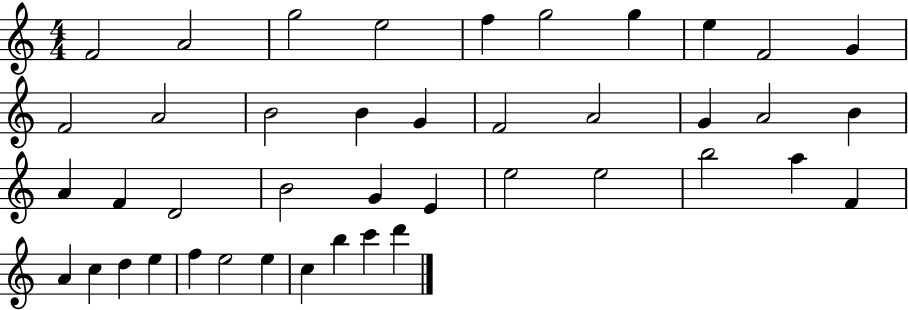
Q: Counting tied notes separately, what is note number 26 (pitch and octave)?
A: E4